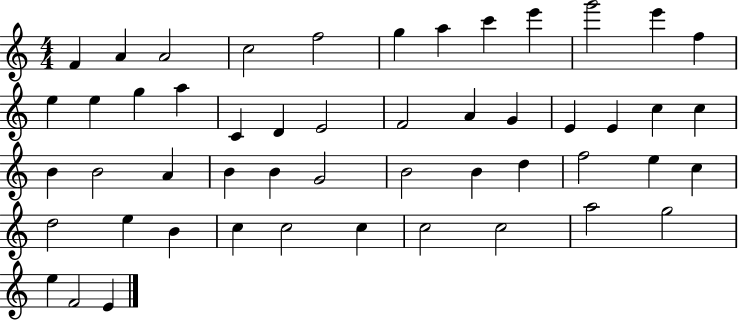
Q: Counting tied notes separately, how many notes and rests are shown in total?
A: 51